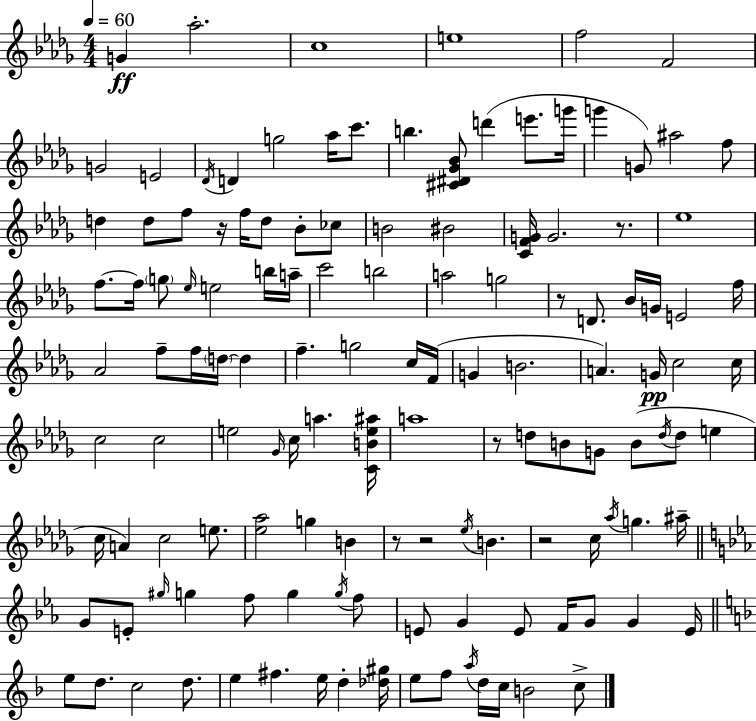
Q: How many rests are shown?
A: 7